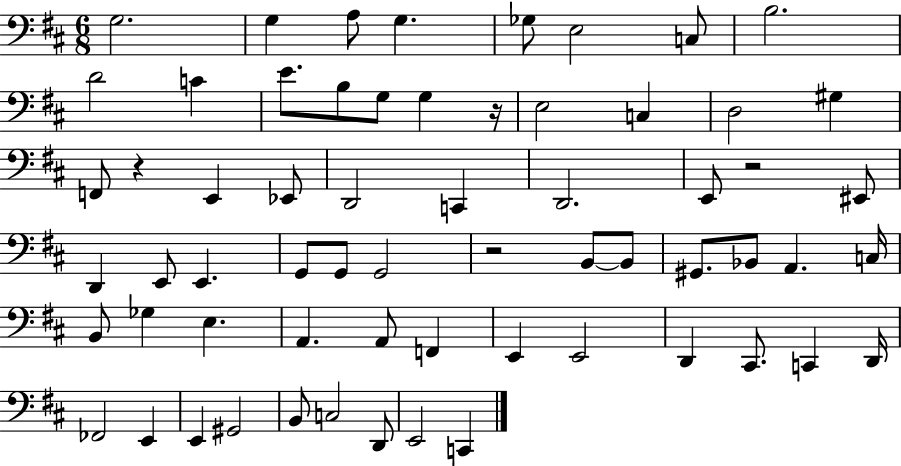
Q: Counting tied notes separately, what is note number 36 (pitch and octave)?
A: Bb2